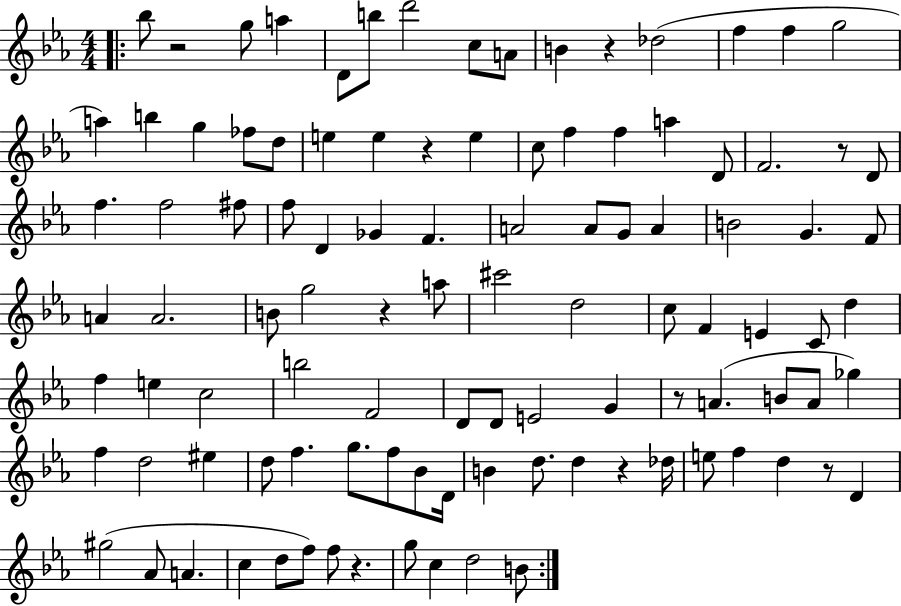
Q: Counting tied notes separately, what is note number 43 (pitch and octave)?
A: A4